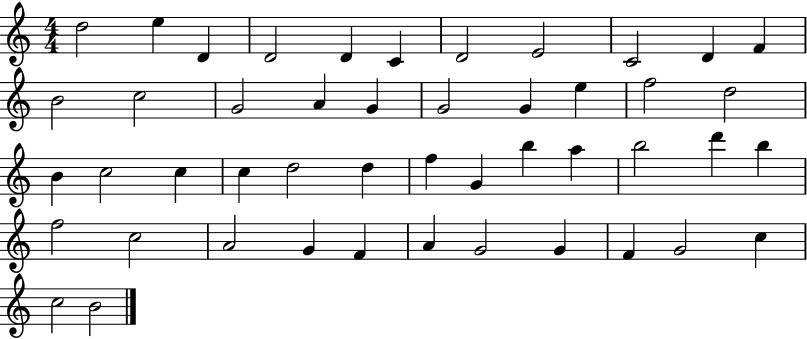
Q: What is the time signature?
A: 4/4